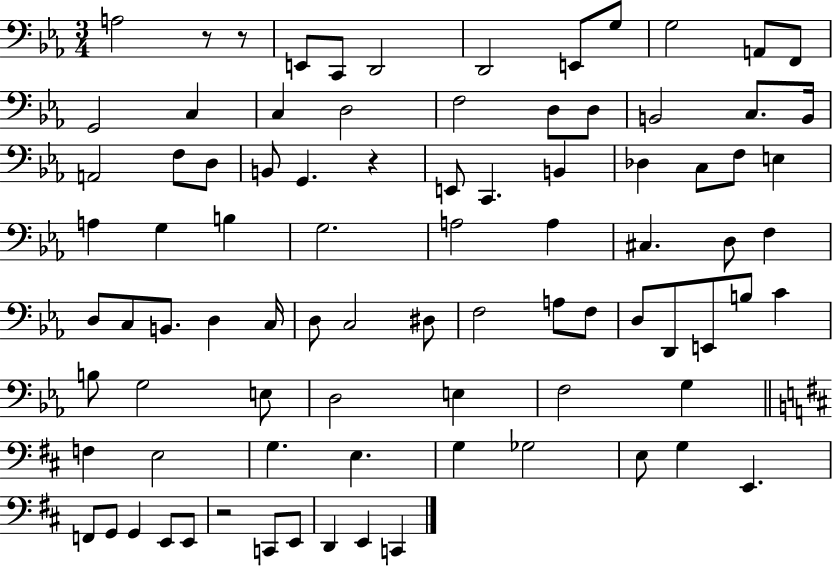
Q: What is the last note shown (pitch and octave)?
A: C2